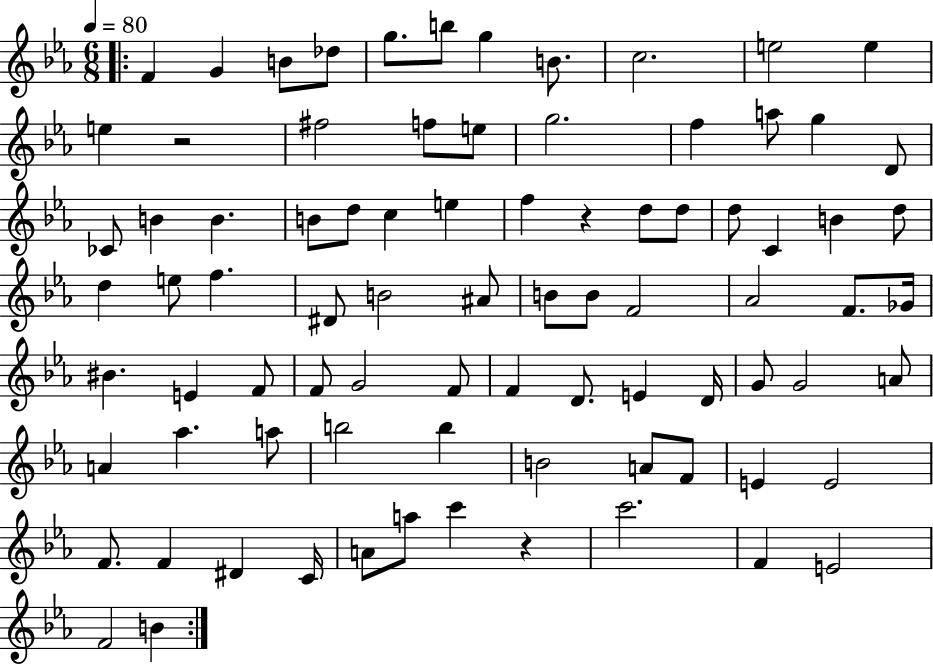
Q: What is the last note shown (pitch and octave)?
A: B4